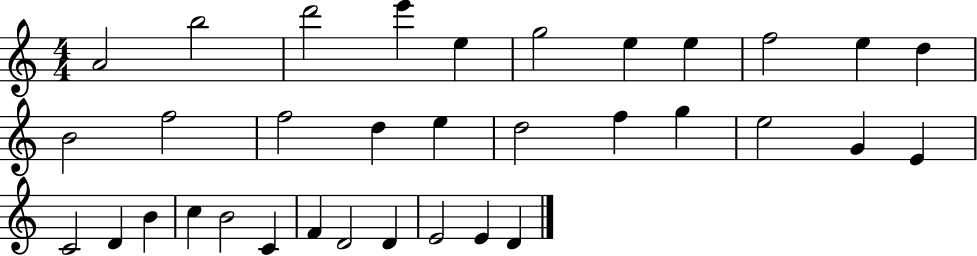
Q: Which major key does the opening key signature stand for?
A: C major